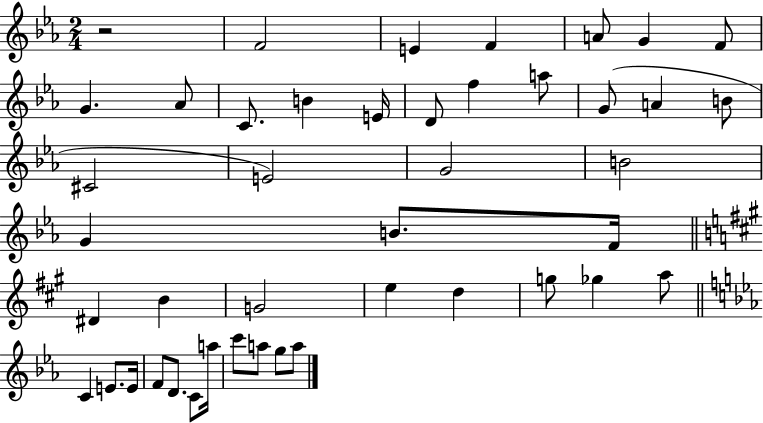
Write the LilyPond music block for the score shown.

{
  \clef treble
  \numericTimeSignature
  \time 2/4
  \key ees \major
  r2 | f'2 | e'4 f'4 | a'8 g'4 f'8 | \break g'4. aes'8 | c'8. b'4 e'16 | d'8 f''4 a''8 | g'8( a'4 b'8 | \break cis'2 | e'2) | g'2 | b'2 | \break g'4 b'8. f'16 | \bar "||" \break \key a \major dis'4 b'4 | g'2 | e''4 d''4 | g''8 ges''4 a''8 | \break \bar "||" \break \key ees \major c'4 e'8. e'16 | f'8 d'8. c'8 a''16 | c'''8 a''8 g''8 a''8 | \bar "|."
}